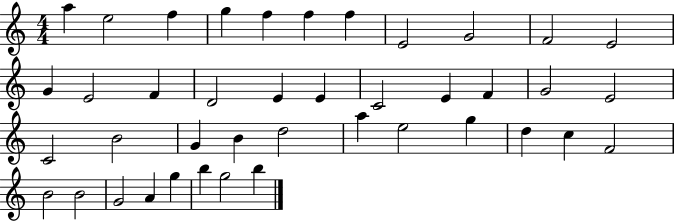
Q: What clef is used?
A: treble